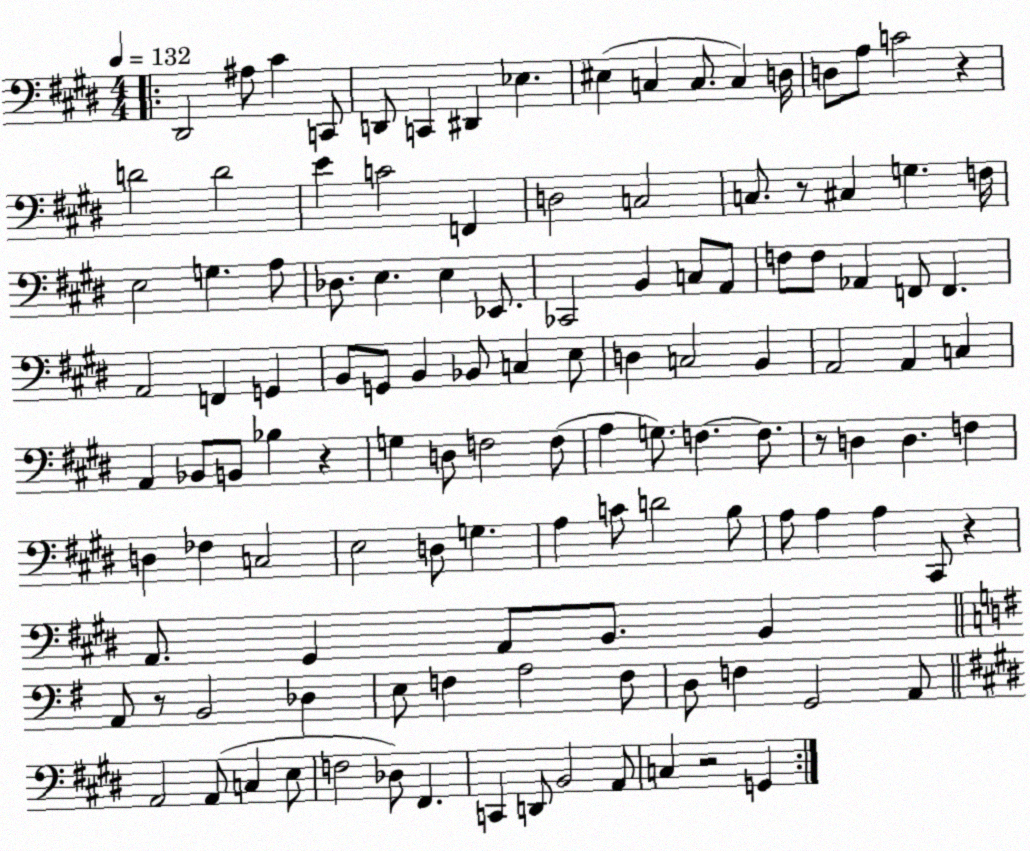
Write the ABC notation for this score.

X:1
T:
M:4/4
L:1/8
Q:1/4=132
K:E clef=bass
|: D,,4 ^A, C2 =C,, | =D,, =C,,2 ^D,,2 _E,3 | (^E,2 =C,2 =C,3/2 =C,2) =D,/2 | =D, A, =C4 z2 |
=D4 =D4 | E2 =C4 =F,,2 | =D,4 =C,4 | =C,3/2 z ^C,2 =G,3 =F,/2 |
E,4 =G,3 A, | _D,3/2 E,3 E,2 _E,,3/2 | _C,,4 B,,2 =C, A,, | =F, =F, _A,,2 =F,, =F,,3 |
A,,4 =F,,2 =G,,2 | B,, =G,, B,,2 _B,, =C,2 E, | =D,2 =C,4 B,,2 | A,,4 A,,2 =C,2 |
A,,2 _B,, =B,, _B,2 z2 | =G,2 =D, =F,4 (=F, | A,2 =G,3/2) =F,3- =F,3/2 | z =D,2 =D,3 =F,2 |
=D,2 _F,2 =C,4 | E,4 =D, =G,3 | A,2 =C =D4 B, | A, A,2 A,2 C,, z2 |
A,,3/2 G,,2 A,, B,,3/2 B,,2 ||
K:G clef=bass
A,, z B,,4 _D,2 | E, =F,2 A,4 =F, | D, =F,2 G,,4 A,, ||
K:E clef=bass
A,,4 (A,, =C,2 E, | =F,4 _D,) ^F,,3 | =C,,2 =D,, B,,4 A,, | =C,2 z4 =G,,2 :|